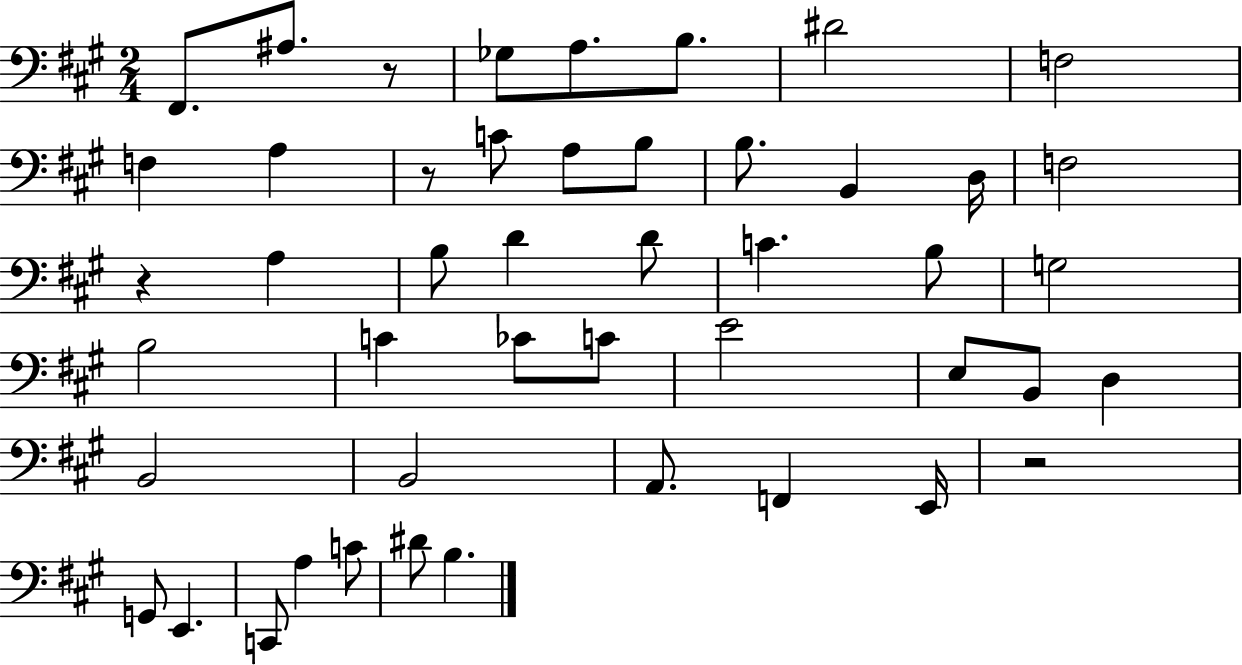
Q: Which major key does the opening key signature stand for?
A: A major